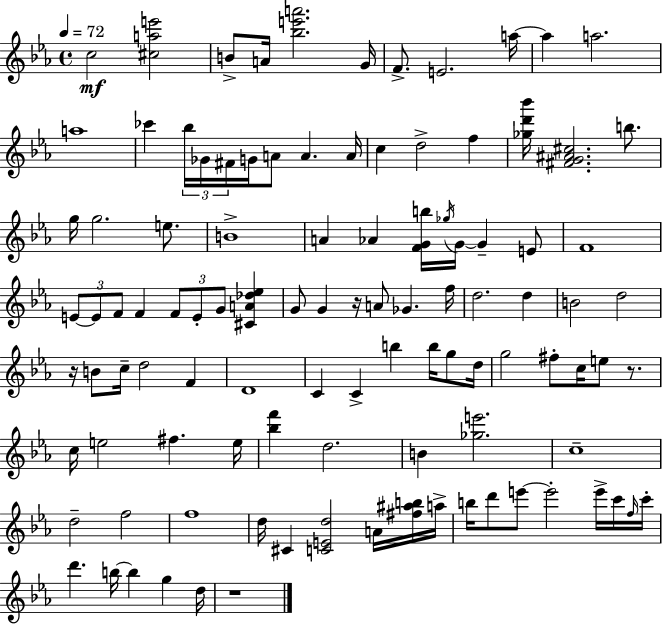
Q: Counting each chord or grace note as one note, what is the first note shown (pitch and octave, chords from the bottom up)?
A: C5